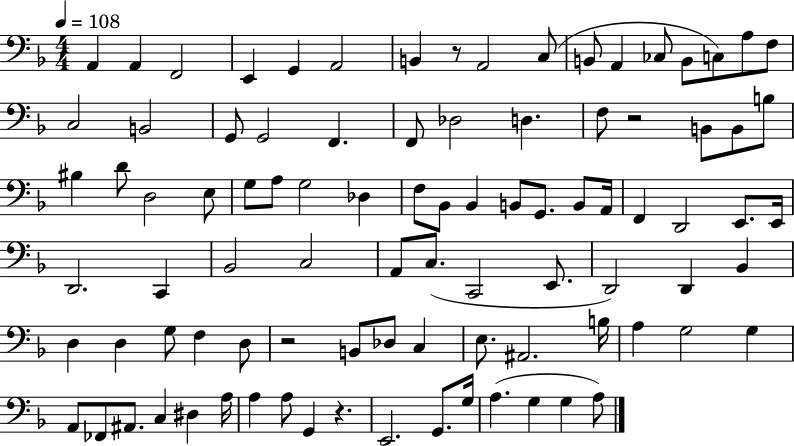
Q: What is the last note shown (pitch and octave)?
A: A3